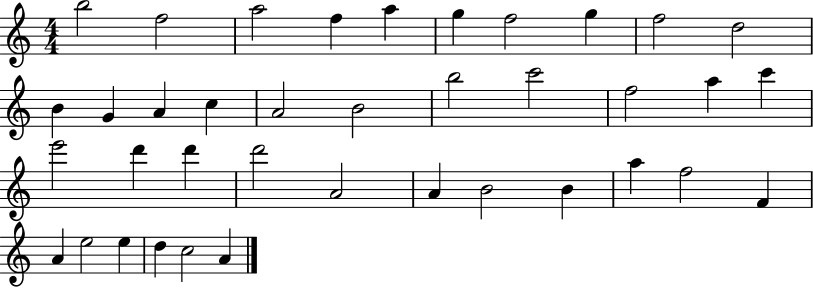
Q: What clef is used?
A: treble